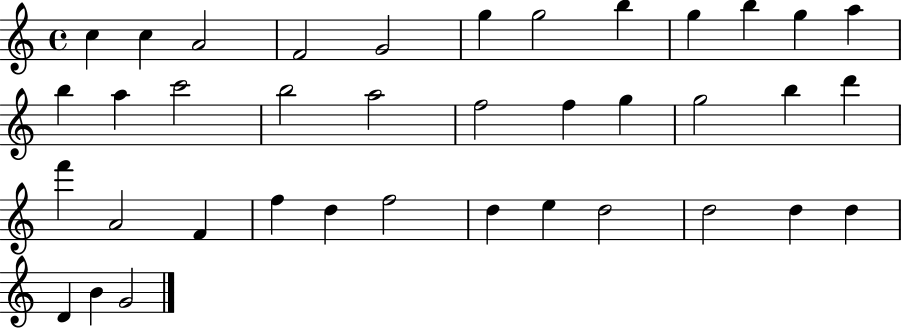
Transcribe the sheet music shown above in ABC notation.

X:1
T:
M:C
L:1/8
K:C
c2 c2 A4 | F4 G4 | g2 g4 b2 | g2 b2 g2 a2 |
b2 a2 c'4 | b4 a4 | f4 f2 g2 | g4 b2 d'2 |
f'2 A4 F2 | f2 d2 f4 | d2 e2 d4 | d4 d2 d2 |
D2 B2 G4 |]